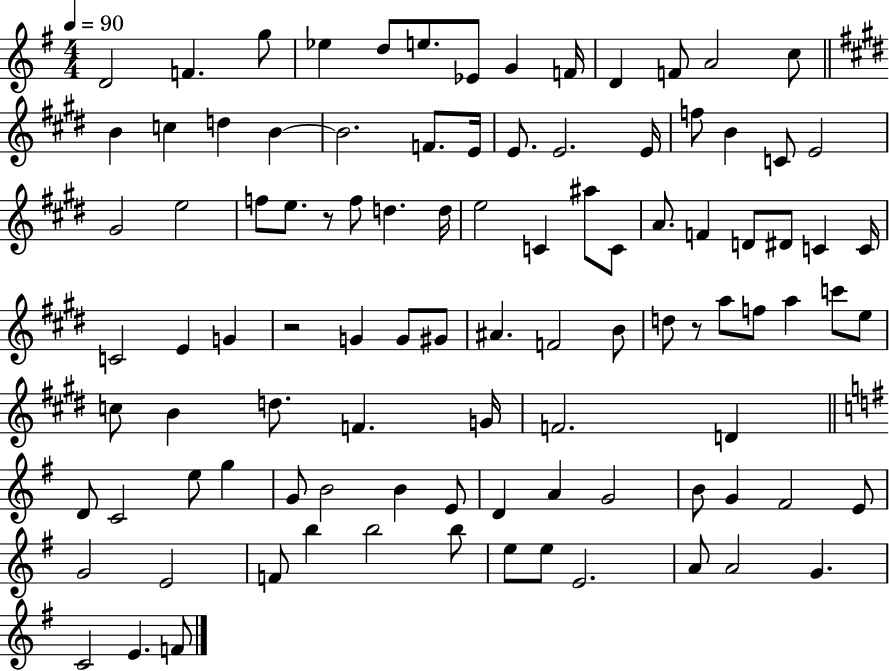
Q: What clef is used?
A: treble